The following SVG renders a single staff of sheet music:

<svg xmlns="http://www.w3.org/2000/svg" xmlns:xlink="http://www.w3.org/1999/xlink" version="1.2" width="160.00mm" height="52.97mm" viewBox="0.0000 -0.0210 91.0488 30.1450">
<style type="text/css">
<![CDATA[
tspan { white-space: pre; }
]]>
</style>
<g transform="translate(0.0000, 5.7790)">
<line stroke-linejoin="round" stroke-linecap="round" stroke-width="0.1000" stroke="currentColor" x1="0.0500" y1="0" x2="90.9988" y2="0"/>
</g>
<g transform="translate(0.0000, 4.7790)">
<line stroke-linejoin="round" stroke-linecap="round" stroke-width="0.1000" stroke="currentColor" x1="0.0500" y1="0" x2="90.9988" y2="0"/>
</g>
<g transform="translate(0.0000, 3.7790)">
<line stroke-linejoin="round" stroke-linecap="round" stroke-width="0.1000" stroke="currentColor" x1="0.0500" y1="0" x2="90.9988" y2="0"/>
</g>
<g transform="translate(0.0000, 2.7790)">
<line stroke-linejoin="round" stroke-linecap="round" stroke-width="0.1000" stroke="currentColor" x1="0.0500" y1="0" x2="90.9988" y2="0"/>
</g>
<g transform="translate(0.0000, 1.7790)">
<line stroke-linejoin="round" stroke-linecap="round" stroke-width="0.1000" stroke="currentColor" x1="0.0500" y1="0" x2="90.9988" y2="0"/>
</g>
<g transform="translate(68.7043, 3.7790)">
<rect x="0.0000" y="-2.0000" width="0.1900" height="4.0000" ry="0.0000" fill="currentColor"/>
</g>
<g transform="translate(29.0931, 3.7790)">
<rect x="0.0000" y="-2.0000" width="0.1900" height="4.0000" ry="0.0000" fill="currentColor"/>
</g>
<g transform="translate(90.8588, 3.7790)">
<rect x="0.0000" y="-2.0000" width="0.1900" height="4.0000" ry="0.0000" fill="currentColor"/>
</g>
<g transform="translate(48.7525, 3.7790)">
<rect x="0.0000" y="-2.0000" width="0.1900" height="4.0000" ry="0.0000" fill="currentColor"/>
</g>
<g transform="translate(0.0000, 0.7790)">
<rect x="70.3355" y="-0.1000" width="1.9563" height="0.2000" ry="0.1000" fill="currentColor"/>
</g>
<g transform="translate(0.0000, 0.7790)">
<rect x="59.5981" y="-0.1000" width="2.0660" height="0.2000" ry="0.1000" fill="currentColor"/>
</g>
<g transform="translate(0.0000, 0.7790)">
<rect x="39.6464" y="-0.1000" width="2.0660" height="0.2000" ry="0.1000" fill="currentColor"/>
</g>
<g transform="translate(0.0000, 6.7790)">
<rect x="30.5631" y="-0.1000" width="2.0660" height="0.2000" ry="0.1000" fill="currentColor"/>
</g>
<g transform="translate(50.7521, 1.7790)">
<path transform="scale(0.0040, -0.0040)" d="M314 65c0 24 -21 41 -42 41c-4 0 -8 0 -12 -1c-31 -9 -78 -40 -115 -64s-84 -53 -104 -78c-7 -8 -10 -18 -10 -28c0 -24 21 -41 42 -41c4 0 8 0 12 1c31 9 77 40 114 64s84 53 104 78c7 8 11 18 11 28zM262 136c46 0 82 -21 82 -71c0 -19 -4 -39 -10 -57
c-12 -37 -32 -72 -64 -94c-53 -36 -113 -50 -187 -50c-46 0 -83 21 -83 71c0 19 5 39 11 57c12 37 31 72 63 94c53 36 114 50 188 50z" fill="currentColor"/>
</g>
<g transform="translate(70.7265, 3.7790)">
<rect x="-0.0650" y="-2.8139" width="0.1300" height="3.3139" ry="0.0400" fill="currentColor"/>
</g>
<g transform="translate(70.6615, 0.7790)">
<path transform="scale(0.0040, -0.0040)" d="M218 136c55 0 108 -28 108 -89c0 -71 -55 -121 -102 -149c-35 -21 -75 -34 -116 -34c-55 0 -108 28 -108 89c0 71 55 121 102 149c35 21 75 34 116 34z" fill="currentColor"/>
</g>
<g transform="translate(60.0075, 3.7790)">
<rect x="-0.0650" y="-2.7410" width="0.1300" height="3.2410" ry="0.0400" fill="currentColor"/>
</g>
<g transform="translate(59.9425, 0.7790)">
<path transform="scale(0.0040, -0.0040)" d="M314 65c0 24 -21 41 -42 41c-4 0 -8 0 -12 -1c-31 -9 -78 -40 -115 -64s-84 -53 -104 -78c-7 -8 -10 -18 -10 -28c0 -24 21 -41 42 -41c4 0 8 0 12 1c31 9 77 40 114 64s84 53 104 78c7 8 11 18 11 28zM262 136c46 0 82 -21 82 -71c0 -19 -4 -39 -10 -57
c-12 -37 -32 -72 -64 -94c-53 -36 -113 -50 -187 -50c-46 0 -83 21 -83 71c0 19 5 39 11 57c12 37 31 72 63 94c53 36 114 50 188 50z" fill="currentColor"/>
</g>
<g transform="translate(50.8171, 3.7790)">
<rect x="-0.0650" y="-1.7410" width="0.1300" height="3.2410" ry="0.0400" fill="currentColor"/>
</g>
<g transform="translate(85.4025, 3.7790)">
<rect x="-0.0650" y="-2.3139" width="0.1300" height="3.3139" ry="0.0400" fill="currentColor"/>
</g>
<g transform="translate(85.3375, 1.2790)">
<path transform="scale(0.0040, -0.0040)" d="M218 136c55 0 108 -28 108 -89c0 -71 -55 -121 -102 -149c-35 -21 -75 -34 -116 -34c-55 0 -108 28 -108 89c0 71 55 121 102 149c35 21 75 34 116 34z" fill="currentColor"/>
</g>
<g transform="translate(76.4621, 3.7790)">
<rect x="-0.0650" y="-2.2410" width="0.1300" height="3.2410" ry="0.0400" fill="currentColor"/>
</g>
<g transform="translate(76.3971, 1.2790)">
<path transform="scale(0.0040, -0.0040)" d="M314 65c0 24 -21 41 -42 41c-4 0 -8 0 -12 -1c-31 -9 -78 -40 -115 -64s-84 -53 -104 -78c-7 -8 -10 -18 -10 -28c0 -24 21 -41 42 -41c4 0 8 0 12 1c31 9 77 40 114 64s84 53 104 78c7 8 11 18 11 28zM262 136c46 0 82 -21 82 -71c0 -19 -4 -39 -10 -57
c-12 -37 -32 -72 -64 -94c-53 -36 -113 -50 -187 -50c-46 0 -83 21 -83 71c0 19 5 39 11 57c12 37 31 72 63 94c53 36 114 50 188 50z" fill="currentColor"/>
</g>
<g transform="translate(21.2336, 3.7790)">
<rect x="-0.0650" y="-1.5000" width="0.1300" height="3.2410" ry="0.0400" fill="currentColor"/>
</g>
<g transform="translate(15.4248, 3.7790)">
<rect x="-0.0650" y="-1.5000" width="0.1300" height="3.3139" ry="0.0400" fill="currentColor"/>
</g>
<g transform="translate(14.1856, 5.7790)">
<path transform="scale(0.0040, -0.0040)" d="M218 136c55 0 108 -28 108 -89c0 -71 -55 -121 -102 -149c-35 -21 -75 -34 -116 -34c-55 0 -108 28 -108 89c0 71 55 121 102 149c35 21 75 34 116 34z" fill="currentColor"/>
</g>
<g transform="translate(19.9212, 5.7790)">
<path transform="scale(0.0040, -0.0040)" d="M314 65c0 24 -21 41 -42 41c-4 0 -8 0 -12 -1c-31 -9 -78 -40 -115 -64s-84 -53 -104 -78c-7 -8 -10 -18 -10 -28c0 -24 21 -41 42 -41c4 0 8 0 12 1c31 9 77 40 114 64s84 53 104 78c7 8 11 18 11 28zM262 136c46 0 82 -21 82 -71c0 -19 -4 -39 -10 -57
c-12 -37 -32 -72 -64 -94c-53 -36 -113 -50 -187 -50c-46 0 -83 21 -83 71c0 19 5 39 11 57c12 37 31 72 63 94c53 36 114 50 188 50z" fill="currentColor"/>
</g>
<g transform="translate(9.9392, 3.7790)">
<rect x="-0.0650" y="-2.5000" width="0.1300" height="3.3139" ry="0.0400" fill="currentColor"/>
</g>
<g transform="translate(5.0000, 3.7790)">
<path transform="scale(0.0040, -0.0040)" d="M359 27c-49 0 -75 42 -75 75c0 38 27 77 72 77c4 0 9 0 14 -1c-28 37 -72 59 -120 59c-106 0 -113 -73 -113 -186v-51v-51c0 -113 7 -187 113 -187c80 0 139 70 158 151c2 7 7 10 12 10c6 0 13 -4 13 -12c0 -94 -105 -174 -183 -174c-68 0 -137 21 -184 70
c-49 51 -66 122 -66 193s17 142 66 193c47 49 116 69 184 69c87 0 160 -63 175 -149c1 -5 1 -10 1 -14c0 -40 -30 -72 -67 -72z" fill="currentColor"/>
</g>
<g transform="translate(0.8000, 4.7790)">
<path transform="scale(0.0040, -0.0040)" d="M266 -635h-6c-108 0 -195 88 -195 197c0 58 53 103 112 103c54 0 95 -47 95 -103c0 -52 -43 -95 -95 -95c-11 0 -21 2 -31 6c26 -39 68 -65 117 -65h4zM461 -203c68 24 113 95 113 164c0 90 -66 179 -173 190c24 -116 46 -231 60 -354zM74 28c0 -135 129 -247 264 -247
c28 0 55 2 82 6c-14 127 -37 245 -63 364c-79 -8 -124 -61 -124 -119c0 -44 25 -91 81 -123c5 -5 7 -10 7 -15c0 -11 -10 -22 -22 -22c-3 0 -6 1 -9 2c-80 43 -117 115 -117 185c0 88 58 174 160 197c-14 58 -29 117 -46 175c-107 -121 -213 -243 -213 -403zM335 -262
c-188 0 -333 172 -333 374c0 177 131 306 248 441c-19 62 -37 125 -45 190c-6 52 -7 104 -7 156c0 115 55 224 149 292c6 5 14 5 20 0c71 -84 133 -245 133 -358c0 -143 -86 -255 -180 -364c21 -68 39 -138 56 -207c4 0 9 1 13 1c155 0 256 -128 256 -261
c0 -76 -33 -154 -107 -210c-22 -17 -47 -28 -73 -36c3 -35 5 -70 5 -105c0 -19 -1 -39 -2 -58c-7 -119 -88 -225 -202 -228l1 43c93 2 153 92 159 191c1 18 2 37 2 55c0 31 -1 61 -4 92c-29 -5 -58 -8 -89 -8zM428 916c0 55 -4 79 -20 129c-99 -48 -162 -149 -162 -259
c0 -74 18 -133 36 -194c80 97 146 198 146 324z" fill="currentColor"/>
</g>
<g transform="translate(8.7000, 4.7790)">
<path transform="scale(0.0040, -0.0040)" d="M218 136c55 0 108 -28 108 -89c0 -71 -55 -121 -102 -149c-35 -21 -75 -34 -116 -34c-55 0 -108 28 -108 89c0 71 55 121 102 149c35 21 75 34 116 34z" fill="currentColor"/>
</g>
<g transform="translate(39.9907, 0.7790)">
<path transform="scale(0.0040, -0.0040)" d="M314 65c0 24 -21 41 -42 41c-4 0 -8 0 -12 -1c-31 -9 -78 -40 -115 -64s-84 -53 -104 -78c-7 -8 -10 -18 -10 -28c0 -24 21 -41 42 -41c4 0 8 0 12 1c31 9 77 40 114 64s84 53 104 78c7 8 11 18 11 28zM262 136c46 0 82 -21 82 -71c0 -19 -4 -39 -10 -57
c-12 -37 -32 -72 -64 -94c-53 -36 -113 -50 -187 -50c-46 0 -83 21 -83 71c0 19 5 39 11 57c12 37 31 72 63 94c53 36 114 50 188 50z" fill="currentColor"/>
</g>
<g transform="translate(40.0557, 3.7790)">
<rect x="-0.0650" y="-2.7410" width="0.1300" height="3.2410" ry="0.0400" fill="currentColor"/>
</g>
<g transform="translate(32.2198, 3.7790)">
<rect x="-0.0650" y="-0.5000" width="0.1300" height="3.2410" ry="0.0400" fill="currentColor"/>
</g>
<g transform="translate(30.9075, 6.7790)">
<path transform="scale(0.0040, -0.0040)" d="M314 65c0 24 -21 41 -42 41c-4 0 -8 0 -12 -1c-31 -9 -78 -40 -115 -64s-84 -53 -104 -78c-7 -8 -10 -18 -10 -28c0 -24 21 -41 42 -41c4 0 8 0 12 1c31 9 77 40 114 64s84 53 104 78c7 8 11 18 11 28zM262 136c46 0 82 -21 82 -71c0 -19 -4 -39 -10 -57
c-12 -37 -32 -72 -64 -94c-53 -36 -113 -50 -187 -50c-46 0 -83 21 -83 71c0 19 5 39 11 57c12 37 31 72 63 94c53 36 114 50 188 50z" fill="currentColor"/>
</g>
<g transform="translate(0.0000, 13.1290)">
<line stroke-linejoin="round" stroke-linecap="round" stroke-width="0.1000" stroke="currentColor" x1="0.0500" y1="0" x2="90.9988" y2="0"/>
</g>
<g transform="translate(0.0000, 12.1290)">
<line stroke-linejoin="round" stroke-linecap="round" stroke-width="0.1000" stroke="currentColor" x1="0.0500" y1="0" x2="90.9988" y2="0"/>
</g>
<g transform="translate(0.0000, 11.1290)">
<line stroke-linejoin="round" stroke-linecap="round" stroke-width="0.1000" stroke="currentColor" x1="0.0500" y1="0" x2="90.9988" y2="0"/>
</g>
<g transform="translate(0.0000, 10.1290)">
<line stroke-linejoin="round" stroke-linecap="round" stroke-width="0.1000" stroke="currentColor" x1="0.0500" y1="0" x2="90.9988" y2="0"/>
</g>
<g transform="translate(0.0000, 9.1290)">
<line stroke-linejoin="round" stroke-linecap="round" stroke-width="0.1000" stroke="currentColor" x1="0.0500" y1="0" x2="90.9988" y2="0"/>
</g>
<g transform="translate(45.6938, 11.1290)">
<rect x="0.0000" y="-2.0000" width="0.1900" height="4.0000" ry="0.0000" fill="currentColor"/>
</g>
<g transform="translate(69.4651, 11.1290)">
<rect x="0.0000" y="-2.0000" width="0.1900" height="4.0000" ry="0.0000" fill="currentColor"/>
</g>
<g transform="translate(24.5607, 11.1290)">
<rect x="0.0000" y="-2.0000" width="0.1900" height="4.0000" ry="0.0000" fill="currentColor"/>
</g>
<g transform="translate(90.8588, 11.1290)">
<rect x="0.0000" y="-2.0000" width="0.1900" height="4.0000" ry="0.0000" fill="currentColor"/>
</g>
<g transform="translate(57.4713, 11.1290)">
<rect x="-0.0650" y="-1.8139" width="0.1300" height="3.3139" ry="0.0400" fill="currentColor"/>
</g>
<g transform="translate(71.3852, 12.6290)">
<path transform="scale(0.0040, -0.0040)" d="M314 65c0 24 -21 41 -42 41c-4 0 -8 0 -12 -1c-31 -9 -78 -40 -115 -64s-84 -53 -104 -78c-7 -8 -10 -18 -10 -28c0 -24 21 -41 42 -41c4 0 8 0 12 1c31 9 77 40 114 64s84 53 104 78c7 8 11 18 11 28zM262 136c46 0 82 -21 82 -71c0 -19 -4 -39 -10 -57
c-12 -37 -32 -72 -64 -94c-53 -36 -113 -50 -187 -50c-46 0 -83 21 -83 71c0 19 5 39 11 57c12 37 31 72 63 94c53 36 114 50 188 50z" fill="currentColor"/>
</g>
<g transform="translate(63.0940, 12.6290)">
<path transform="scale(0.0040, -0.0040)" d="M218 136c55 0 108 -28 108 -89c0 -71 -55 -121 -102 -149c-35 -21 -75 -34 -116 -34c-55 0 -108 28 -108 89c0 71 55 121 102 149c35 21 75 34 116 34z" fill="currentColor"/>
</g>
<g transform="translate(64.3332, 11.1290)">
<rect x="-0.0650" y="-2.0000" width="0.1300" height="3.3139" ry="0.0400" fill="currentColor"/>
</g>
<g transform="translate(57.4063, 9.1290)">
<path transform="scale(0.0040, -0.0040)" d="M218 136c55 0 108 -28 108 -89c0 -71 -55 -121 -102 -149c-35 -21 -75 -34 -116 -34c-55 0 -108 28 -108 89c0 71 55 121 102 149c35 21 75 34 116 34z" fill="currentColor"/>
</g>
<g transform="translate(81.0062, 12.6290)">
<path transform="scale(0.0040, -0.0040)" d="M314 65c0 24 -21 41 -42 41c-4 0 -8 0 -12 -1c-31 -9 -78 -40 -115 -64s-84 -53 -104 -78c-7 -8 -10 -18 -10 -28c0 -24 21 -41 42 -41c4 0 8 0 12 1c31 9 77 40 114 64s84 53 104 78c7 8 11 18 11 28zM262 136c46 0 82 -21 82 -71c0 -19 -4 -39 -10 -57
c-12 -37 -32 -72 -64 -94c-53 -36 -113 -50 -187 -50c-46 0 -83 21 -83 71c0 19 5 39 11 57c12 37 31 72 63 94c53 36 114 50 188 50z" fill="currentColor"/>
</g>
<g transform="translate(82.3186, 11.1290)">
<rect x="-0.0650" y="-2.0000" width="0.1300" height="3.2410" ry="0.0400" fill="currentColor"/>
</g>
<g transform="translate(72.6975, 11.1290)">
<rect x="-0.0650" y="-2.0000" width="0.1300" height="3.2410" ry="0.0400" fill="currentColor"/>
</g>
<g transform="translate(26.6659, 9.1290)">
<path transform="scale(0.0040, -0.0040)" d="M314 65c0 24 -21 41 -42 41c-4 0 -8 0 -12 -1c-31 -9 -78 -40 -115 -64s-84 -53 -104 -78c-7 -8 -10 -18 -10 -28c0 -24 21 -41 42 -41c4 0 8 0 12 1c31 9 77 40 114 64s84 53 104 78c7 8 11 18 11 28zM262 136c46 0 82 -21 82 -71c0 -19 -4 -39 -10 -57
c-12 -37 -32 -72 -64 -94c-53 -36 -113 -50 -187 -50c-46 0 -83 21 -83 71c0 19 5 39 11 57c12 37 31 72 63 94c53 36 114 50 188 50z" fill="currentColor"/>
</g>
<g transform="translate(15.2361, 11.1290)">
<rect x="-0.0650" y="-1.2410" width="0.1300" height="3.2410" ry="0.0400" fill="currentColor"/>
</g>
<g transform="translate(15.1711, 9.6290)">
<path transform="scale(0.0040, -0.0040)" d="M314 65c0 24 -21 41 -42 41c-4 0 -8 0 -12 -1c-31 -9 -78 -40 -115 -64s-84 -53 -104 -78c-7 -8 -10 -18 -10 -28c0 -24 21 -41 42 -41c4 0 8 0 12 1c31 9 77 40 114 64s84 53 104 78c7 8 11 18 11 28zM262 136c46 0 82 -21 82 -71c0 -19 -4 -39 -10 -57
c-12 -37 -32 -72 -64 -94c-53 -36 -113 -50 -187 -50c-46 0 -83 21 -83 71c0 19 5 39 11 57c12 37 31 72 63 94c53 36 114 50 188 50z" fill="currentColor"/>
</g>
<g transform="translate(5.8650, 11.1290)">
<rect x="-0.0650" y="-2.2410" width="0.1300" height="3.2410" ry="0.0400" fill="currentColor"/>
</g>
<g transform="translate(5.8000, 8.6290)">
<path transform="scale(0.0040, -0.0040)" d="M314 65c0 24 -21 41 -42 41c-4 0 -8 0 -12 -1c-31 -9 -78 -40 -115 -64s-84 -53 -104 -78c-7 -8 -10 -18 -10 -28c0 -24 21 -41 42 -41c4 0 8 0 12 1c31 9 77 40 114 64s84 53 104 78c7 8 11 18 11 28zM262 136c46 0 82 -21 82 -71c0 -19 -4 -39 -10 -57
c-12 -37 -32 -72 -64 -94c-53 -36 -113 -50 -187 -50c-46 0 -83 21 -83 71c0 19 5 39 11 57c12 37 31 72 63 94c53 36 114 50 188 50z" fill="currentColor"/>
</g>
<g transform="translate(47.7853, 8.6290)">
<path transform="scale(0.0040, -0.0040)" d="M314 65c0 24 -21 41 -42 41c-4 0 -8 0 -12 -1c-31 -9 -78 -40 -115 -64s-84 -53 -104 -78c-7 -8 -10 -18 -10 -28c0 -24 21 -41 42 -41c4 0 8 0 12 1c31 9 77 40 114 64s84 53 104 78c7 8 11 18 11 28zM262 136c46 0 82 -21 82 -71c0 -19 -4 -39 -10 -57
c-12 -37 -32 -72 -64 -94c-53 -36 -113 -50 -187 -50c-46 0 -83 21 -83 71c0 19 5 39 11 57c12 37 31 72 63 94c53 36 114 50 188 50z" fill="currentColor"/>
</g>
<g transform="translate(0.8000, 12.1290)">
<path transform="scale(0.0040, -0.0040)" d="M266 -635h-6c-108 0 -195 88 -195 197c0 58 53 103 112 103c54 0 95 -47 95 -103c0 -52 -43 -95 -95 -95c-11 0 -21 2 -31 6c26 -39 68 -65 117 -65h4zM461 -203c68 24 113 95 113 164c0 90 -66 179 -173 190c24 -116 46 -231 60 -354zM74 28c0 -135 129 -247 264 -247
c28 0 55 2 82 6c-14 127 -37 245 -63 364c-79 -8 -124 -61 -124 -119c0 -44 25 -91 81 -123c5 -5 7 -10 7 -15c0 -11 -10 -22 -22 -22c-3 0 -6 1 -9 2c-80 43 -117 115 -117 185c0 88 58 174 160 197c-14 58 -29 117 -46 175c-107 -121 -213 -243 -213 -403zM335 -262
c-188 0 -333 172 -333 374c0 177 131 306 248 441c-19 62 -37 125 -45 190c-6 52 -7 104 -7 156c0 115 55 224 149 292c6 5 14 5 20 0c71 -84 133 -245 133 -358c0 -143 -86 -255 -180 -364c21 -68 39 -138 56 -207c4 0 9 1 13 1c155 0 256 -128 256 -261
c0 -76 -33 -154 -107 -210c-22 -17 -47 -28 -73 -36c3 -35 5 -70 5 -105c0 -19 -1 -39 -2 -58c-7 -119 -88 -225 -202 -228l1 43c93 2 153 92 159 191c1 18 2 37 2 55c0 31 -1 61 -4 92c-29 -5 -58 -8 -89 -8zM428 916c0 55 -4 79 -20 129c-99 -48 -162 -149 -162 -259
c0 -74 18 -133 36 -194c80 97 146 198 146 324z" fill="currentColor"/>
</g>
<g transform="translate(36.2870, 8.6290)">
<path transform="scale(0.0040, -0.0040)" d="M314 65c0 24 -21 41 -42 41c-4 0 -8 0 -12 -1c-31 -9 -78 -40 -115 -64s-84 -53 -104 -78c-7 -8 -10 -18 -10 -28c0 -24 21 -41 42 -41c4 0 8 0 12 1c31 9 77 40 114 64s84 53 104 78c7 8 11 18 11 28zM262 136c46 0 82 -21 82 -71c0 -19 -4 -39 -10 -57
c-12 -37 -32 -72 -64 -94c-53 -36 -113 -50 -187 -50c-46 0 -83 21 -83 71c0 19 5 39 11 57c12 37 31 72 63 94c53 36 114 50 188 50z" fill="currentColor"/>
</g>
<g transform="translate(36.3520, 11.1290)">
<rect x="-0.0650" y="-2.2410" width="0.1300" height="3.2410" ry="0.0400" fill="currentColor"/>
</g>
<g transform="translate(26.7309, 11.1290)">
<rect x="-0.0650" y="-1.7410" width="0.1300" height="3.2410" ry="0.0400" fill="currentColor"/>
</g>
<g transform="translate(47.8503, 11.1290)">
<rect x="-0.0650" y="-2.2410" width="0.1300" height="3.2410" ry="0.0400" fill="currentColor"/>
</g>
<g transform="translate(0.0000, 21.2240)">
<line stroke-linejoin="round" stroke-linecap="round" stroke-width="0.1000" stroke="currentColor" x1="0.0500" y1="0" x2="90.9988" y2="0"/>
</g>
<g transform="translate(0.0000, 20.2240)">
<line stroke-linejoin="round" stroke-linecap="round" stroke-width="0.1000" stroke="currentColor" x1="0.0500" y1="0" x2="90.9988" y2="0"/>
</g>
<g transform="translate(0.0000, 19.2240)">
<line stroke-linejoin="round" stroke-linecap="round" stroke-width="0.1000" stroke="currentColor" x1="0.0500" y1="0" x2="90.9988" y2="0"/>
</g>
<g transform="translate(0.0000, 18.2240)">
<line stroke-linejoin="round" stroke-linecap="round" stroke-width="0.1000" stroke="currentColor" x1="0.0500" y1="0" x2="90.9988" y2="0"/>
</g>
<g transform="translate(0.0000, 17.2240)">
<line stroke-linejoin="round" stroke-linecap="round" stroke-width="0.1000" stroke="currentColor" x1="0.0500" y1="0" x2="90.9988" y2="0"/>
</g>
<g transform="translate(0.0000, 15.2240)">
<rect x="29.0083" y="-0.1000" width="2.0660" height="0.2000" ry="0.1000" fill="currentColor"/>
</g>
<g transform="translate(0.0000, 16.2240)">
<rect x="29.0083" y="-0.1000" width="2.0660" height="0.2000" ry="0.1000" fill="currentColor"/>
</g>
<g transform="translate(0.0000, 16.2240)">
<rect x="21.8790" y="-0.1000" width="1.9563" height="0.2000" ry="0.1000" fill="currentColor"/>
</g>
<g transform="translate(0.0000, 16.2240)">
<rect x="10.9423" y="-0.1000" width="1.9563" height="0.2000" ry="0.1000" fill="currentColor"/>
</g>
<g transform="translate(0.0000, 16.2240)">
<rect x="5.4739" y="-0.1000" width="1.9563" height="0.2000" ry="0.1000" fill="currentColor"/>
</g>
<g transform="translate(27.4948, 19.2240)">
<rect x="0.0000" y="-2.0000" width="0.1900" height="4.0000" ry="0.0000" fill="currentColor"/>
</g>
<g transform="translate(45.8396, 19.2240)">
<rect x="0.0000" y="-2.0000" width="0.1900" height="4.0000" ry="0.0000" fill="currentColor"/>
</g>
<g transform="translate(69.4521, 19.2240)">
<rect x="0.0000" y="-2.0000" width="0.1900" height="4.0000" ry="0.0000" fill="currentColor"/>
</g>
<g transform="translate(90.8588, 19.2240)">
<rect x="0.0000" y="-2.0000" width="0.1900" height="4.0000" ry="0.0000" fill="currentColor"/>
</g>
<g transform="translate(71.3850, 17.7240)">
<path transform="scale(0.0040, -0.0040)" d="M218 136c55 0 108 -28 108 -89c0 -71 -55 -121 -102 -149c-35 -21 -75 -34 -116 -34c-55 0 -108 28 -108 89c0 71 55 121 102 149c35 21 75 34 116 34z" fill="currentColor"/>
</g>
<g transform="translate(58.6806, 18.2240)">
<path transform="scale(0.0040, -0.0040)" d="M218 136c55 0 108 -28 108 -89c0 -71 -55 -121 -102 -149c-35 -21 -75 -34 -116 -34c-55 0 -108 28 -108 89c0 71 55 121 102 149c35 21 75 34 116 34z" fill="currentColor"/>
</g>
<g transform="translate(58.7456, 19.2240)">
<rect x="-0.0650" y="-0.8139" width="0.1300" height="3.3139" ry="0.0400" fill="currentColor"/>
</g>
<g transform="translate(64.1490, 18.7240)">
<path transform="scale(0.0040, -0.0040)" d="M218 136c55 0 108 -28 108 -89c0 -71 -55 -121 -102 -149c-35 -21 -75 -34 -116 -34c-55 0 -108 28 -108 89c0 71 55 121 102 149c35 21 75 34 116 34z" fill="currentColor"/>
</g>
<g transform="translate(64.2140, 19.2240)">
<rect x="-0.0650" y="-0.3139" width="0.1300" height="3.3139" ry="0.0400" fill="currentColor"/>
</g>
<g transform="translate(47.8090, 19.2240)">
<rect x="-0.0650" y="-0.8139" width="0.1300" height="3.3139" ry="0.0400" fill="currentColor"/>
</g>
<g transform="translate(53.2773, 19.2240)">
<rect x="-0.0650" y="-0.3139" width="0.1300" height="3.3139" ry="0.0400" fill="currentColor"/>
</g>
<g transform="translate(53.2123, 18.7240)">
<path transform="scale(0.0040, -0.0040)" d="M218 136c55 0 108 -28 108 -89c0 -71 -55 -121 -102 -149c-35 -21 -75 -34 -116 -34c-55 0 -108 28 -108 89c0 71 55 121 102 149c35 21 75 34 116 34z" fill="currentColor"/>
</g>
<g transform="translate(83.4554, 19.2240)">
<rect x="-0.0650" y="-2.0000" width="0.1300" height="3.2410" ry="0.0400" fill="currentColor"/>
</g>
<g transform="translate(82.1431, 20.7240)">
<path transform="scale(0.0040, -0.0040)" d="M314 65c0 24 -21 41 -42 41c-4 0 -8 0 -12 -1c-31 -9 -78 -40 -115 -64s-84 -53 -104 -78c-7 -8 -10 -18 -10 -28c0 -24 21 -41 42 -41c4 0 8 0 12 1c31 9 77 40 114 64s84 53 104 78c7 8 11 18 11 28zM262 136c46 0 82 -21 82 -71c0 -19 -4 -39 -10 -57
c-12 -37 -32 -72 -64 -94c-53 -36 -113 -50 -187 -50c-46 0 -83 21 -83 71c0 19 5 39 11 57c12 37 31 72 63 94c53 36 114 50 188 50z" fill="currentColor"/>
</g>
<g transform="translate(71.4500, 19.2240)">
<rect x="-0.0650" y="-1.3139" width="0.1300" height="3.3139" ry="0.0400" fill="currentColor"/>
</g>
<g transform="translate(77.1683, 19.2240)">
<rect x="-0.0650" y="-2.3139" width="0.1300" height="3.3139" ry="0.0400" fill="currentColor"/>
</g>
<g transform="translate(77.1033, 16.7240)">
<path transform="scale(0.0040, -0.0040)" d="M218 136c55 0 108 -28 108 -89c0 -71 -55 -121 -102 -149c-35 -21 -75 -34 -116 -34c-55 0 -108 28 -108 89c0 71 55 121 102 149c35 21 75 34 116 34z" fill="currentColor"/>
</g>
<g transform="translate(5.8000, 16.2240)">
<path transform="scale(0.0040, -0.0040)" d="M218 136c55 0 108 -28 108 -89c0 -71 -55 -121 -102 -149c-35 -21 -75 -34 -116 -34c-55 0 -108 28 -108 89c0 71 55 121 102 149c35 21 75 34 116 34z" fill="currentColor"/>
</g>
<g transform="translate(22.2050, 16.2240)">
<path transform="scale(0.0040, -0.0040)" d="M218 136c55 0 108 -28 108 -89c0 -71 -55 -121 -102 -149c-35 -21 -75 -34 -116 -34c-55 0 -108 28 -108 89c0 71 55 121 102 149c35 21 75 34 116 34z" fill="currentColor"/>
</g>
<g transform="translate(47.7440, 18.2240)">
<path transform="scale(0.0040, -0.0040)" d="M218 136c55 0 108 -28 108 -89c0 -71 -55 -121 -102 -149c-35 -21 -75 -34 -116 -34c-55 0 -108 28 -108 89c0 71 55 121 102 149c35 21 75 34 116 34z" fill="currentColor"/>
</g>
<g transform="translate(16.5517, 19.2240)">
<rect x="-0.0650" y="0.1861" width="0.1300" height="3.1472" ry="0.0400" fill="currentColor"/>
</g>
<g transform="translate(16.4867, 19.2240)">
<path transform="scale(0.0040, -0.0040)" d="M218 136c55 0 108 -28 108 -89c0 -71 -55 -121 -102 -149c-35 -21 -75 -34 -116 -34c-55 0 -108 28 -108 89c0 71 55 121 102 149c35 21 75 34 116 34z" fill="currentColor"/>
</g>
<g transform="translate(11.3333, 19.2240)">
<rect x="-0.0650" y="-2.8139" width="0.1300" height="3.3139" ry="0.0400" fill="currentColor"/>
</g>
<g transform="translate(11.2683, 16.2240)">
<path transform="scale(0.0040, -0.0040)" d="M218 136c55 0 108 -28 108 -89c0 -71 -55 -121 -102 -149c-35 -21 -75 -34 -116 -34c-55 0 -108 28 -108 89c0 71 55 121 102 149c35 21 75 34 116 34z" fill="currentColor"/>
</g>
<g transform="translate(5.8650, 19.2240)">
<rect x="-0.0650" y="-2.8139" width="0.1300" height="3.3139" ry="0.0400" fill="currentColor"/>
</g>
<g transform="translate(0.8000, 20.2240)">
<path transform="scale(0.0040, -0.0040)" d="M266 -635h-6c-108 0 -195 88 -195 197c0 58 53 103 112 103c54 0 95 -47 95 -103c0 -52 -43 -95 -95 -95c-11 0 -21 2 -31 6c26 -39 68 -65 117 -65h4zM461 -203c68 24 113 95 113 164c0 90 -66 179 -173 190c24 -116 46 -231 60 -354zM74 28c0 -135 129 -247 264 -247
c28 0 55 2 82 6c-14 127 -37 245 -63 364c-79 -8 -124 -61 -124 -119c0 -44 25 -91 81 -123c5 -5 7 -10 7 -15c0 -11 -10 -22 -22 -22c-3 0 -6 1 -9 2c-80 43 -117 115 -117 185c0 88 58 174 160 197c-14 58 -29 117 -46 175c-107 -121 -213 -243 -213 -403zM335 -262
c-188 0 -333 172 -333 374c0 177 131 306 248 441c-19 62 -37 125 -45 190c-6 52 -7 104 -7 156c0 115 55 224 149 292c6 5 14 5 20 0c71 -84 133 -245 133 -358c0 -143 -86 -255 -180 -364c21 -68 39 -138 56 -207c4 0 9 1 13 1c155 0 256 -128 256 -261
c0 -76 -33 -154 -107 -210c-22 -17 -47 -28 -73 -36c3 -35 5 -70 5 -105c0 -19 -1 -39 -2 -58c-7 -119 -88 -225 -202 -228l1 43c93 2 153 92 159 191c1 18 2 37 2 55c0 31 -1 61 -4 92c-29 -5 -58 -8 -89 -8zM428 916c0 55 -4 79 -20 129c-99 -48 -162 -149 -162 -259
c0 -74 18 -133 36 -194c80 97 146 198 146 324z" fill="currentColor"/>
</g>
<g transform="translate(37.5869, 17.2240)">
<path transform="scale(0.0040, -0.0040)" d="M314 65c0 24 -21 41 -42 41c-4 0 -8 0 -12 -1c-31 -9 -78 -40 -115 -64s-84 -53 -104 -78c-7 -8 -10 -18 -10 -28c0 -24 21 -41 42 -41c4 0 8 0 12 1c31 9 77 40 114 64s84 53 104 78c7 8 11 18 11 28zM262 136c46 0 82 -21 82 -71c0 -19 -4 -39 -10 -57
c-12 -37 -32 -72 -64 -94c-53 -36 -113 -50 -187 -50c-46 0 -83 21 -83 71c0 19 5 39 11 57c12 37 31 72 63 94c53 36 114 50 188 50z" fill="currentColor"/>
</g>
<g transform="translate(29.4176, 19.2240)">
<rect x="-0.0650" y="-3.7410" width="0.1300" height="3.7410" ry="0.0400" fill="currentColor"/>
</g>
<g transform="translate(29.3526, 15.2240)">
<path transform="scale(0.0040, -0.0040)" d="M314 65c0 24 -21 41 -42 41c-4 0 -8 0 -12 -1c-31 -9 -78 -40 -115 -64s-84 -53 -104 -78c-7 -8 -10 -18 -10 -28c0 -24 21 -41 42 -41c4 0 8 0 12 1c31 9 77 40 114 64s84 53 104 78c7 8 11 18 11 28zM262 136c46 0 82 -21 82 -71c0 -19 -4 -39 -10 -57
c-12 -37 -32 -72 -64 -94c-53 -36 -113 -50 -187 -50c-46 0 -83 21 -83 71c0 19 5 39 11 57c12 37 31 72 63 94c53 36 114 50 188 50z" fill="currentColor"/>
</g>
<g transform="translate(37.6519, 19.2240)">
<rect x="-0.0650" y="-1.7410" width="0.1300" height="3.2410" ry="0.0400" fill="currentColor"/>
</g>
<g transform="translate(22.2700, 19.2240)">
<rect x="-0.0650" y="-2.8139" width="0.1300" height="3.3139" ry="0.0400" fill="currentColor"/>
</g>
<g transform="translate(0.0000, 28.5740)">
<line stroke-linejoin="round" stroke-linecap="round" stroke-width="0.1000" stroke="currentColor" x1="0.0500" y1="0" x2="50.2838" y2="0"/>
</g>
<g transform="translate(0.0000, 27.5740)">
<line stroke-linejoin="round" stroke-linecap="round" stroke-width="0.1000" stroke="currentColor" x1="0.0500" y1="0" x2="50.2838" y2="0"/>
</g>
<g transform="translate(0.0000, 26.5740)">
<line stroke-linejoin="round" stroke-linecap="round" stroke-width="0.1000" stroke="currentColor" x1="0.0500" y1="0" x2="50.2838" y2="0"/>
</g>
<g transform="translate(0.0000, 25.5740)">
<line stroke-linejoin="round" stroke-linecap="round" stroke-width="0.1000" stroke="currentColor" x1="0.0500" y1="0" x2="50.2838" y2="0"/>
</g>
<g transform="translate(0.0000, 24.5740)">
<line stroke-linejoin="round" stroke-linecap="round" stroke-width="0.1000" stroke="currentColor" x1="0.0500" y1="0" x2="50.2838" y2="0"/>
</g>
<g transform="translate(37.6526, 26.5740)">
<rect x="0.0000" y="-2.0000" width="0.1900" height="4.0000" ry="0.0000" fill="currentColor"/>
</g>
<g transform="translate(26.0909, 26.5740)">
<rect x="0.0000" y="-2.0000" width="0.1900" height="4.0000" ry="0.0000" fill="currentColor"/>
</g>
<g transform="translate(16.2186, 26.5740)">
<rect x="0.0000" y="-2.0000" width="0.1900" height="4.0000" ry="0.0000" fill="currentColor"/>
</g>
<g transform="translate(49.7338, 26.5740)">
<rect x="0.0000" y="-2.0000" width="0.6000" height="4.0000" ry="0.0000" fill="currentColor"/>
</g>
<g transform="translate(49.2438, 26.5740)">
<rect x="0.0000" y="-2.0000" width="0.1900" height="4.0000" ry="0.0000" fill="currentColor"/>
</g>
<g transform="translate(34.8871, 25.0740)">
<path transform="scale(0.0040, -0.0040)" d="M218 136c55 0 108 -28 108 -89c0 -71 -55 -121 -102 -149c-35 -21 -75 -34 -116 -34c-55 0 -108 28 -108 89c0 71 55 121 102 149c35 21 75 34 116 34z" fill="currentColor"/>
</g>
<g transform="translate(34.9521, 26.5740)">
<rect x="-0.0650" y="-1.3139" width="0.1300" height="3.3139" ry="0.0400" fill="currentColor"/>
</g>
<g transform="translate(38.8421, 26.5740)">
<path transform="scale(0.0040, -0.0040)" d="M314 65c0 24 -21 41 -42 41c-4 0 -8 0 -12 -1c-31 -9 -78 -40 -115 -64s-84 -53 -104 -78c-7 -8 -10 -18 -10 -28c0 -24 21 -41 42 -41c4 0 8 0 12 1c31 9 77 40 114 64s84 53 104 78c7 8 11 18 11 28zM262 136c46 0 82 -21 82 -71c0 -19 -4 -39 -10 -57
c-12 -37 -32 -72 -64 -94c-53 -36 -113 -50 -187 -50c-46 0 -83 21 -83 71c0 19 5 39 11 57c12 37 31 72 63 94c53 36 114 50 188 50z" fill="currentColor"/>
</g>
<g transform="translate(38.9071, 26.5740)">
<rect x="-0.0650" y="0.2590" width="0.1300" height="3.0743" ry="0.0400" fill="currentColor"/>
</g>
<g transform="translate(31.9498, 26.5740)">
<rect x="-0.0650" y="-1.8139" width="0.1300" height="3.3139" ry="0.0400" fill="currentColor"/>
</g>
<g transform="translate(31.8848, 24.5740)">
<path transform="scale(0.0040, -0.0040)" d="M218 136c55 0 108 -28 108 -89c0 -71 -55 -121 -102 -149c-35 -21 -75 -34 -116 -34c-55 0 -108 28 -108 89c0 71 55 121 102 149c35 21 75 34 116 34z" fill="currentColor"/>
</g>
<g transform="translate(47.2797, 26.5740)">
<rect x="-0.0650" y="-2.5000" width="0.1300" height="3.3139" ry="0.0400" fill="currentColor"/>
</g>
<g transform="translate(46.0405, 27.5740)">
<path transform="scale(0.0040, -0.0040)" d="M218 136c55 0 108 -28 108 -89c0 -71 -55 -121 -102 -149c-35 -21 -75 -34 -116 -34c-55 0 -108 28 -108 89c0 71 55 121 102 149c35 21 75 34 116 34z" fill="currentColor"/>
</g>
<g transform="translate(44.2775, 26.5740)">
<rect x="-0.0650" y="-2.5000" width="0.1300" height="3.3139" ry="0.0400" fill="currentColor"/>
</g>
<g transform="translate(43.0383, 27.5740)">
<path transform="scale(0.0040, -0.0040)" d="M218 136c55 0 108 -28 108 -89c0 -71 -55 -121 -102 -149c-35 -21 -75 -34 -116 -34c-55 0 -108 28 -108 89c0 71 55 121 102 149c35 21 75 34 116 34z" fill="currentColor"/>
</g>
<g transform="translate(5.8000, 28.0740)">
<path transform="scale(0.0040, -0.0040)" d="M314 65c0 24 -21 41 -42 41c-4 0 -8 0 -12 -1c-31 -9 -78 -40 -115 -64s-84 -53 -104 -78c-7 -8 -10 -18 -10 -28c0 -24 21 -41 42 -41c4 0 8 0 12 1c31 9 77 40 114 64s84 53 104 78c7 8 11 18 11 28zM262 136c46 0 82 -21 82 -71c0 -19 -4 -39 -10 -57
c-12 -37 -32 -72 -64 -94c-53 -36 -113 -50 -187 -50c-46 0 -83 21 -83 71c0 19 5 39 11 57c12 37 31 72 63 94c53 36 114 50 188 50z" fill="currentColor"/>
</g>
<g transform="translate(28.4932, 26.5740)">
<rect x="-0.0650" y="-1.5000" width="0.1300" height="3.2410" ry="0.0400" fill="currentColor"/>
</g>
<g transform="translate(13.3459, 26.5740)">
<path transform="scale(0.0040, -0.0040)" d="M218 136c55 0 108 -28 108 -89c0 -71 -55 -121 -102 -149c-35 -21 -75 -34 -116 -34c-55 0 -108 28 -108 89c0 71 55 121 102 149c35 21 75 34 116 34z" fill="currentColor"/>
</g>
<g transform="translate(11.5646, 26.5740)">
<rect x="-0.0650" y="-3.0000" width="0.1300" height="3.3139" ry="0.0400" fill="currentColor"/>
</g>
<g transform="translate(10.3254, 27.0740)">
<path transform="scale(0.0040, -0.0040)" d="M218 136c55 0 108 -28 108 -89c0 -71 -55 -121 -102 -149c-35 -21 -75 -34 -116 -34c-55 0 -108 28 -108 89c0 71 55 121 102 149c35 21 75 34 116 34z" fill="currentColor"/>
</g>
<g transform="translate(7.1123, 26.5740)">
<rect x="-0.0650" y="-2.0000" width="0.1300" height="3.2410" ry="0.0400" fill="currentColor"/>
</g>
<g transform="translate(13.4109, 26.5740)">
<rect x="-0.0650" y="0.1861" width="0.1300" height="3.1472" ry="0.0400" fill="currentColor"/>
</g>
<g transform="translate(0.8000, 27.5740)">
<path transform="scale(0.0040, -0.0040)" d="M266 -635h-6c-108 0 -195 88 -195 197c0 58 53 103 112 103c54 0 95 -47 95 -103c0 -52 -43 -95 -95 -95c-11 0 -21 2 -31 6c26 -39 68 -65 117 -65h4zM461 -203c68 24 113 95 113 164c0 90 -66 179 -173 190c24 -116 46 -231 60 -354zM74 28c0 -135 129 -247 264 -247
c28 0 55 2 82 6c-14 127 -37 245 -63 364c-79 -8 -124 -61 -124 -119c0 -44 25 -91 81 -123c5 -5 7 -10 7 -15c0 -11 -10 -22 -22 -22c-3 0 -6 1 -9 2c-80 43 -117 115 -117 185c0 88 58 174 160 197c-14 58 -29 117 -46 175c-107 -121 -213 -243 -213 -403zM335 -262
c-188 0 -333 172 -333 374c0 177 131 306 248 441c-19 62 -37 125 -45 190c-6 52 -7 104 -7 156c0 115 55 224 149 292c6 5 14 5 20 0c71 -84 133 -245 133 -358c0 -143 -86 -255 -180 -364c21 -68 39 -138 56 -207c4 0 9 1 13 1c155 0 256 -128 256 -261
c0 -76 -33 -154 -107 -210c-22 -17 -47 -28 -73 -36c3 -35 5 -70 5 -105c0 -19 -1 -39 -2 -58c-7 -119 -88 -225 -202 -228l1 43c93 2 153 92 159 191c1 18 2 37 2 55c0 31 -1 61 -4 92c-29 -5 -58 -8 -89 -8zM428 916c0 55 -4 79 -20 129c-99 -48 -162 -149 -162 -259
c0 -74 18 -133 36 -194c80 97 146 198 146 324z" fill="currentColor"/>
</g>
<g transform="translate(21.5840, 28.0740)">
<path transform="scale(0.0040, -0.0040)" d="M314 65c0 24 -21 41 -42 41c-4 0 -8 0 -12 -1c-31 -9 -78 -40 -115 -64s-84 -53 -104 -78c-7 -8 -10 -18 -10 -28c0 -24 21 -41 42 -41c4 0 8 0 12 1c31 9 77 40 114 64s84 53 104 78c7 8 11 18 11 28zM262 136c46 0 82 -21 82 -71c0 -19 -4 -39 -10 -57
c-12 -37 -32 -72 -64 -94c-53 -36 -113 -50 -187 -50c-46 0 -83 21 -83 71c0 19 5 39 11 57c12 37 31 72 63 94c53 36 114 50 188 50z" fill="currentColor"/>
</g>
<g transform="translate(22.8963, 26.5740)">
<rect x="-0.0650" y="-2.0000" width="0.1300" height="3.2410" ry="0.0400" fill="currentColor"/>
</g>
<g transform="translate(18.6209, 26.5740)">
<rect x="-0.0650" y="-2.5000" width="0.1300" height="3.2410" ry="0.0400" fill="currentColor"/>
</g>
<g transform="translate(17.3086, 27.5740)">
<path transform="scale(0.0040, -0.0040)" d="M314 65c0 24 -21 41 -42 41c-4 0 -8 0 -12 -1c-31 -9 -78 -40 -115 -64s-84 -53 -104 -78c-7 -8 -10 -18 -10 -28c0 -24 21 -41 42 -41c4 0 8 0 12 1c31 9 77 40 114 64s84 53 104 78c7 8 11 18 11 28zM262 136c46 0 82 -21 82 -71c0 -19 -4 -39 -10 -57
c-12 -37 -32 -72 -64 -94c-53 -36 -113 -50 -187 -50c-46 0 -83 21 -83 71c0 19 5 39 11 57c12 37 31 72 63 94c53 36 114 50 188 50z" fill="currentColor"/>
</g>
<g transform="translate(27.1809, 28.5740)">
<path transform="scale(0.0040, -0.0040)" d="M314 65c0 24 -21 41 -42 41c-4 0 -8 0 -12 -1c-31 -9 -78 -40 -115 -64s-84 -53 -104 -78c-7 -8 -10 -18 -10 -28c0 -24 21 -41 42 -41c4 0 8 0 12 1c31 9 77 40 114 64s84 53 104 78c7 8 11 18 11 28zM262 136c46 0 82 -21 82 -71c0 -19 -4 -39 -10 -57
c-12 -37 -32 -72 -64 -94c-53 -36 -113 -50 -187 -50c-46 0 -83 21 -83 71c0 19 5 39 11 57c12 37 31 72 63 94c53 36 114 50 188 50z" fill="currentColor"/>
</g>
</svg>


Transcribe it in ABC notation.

X:1
T:
M:C
L:1/8
K:C
G2 E2 E4 | C4 a4 | f4 a4 | a2 g4 g2 |
g4 e4 | f4 g4 | g4 f2 F2 | F4 F4 |
a2 a2 B2 a2 | c'4 f4 | d2 c2 d2 c2 | e2 g2 F4 |
F4 A2 B2 | G4 F4 | E4 f2 e2 | B4 G2 G2 |]